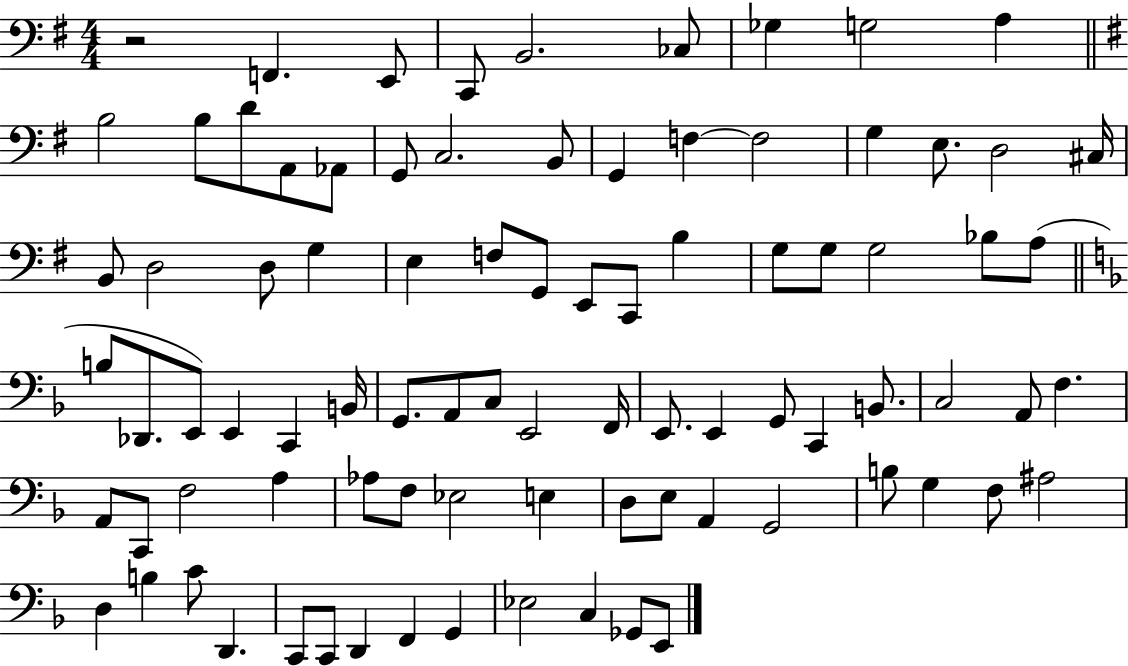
{
  \clef bass
  \numericTimeSignature
  \time 4/4
  \key g \major
  r2 f,4. e,8 | c,8 b,2. ces8 | ges4 g2 a4 | \bar "||" \break \key e \minor b2 b8 d'8 a,8 aes,8 | g,8 c2. b,8 | g,4 f4~ f2 | g4 e8. d2 cis16 | \break b,8 d2 d8 g4 | e4 f8 g,8 e,8 c,8 b4 | g8 g8 g2 bes8 a8( | \bar "||" \break \key d \minor b8 des,8. e,8) e,4 c,4 b,16 | g,8. a,8 c8 e,2 f,16 | e,8. e,4 g,8 c,4 b,8. | c2 a,8 f4. | \break a,8 c,8 f2 a4 | aes8 f8 ees2 e4 | d8 e8 a,4 g,2 | b8 g4 f8 ais2 | \break d4 b4 c'8 d,4. | c,8 c,8 d,4 f,4 g,4 | ees2 c4 ges,8 e,8 | \bar "|."
}